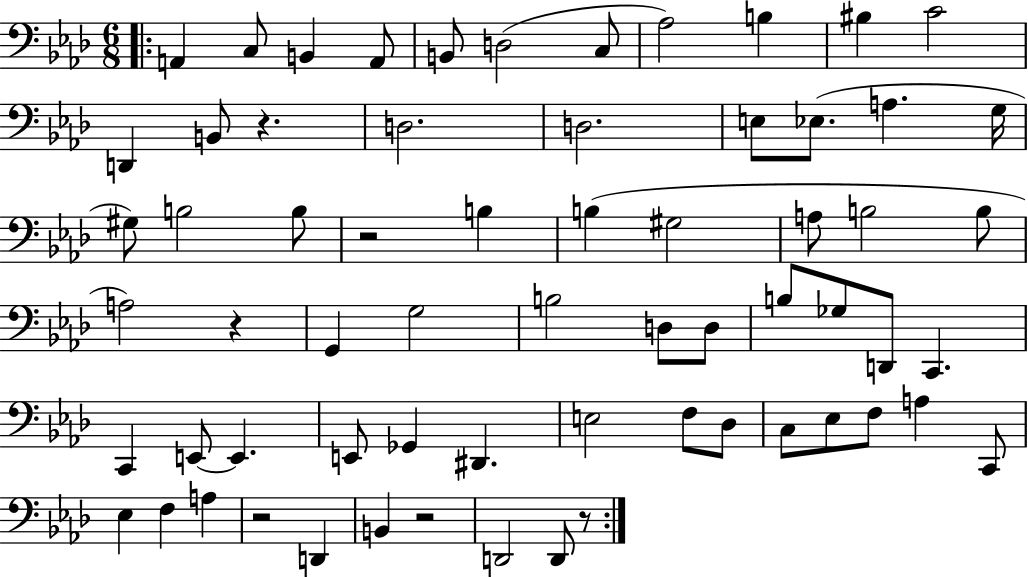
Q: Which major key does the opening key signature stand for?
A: Ab major